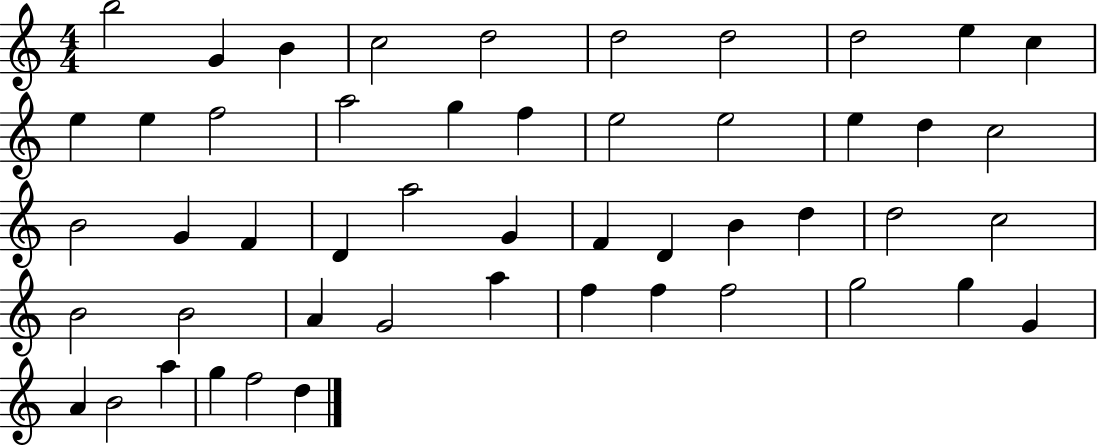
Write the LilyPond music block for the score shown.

{
  \clef treble
  \numericTimeSignature
  \time 4/4
  \key c \major
  b''2 g'4 b'4 | c''2 d''2 | d''2 d''2 | d''2 e''4 c''4 | \break e''4 e''4 f''2 | a''2 g''4 f''4 | e''2 e''2 | e''4 d''4 c''2 | \break b'2 g'4 f'4 | d'4 a''2 g'4 | f'4 d'4 b'4 d''4 | d''2 c''2 | \break b'2 b'2 | a'4 g'2 a''4 | f''4 f''4 f''2 | g''2 g''4 g'4 | \break a'4 b'2 a''4 | g''4 f''2 d''4 | \bar "|."
}